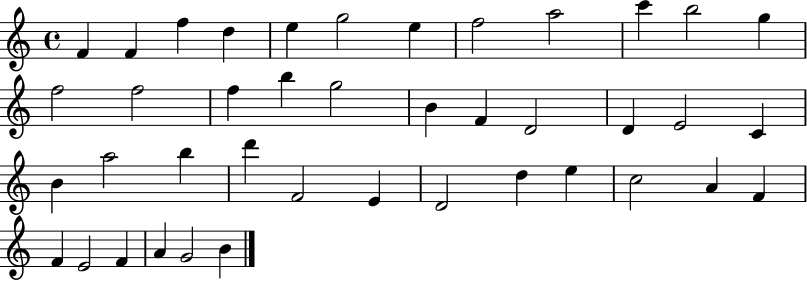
{
  \clef treble
  \time 4/4
  \defaultTimeSignature
  \key c \major
  f'4 f'4 f''4 d''4 | e''4 g''2 e''4 | f''2 a''2 | c'''4 b''2 g''4 | \break f''2 f''2 | f''4 b''4 g''2 | b'4 f'4 d'2 | d'4 e'2 c'4 | \break b'4 a''2 b''4 | d'''4 f'2 e'4 | d'2 d''4 e''4 | c''2 a'4 f'4 | \break f'4 e'2 f'4 | a'4 g'2 b'4 | \bar "|."
}